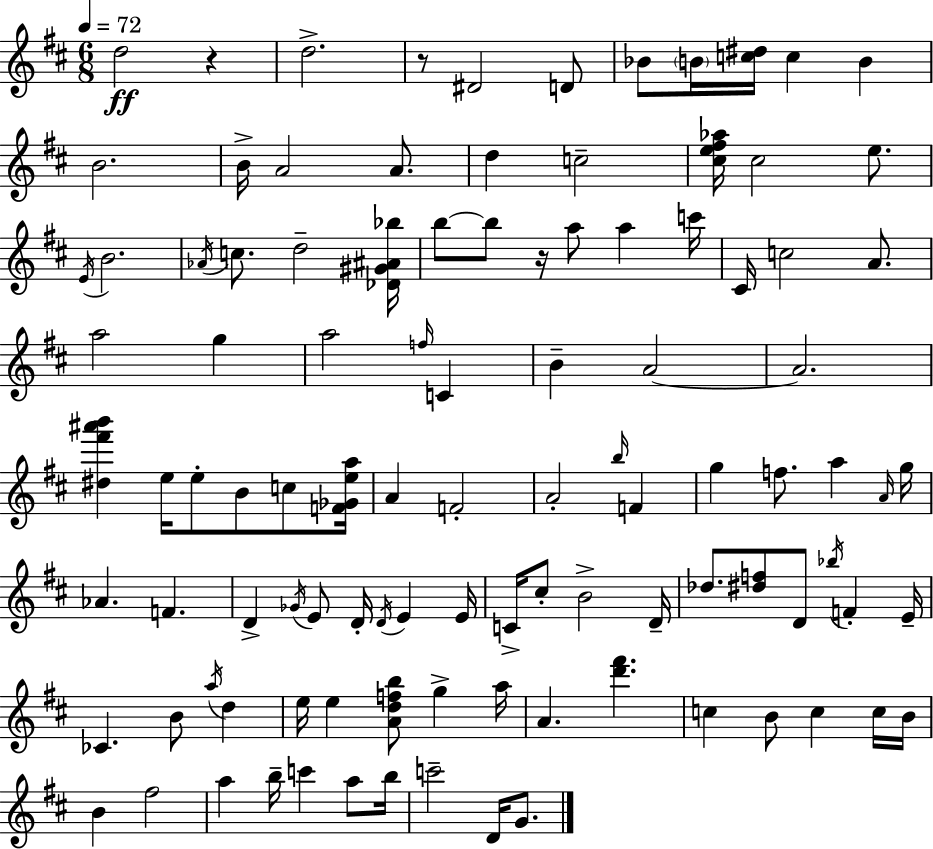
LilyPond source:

{
  \clef treble
  \numericTimeSignature
  \time 6/8
  \key d \major
  \tempo 4 = 72
  d''2\ff r4 | d''2.-> | r8 dis'2 d'8 | bes'8 \parenthesize b'16 <c'' dis''>16 c''4 b'4 | \break b'2. | b'16-> a'2 a'8. | d''4 c''2-- | <cis'' e'' fis'' aes''>16 cis''2 e''8. | \break \acciaccatura { e'16 } b'2. | \acciaccatura { aes'16 } c''8. d''2-- <des' gis' ais' bes''>16 | b''8~ b''8 r16 a''8 a''4 c'''16 | cis'16 c''2 a'8. | \break a''2 g''4 | a''2 \grace { f''16 } c'4 | b'4-- a'2~ | a'2. | \break <dis'' fis''' ais''' b'''>4 e''16 e''8-. b'8 c''8 <f' ges' e'' a''>16 | a'4 f'2-. | a'2-. \grace { b''16 } f'4 | g''4 f''8. a''4 \grace { a'16 } g''16 | \break aes'4. f'4. | d'4-> \acciaccatura { ges'16 } e'8 d'16-. \acciaccatura { d'16 } e'4 e'16 | c'16-> cis''8-. b'2-> d'16-- | des''8. <dis'' f''>8 d'8 \acciaccatura { bes''16 } f'4-. e'16-- | \break ces'4. b'8 \acciaccatura { a''16 } d''4 | e''16 e''4 <a' d'' f'' b''>8 g''4-> a''16 | a'4. <d''' fis'''>4. | c''4 b'8 c''4 c''16 b'16 | \break b'4 fis''2 | a''4 b''16-- c'''4 a''8 b''16 | c'''2-- d'16 g'8. | \bar "|."
}